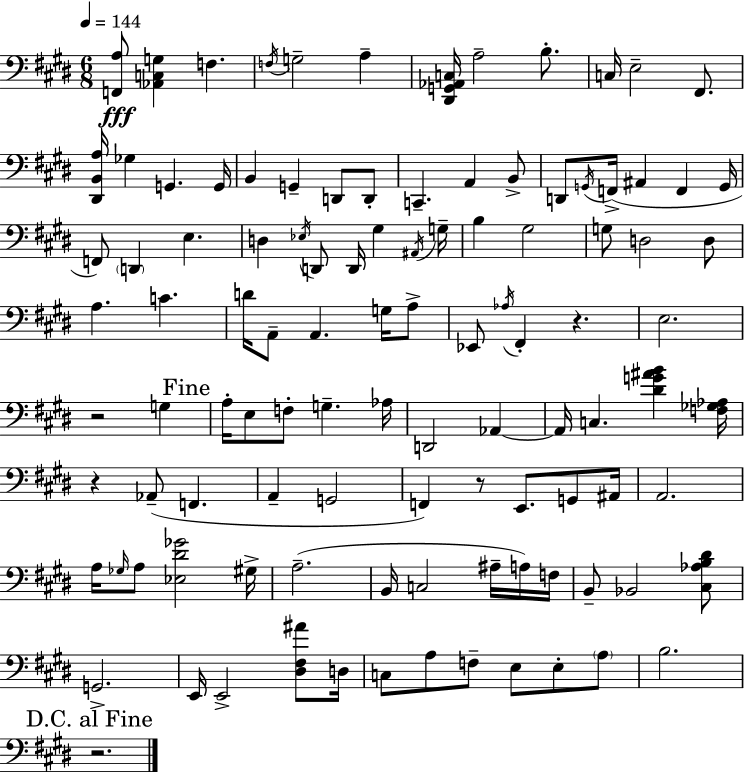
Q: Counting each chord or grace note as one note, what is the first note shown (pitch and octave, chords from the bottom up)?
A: [F2,A3]